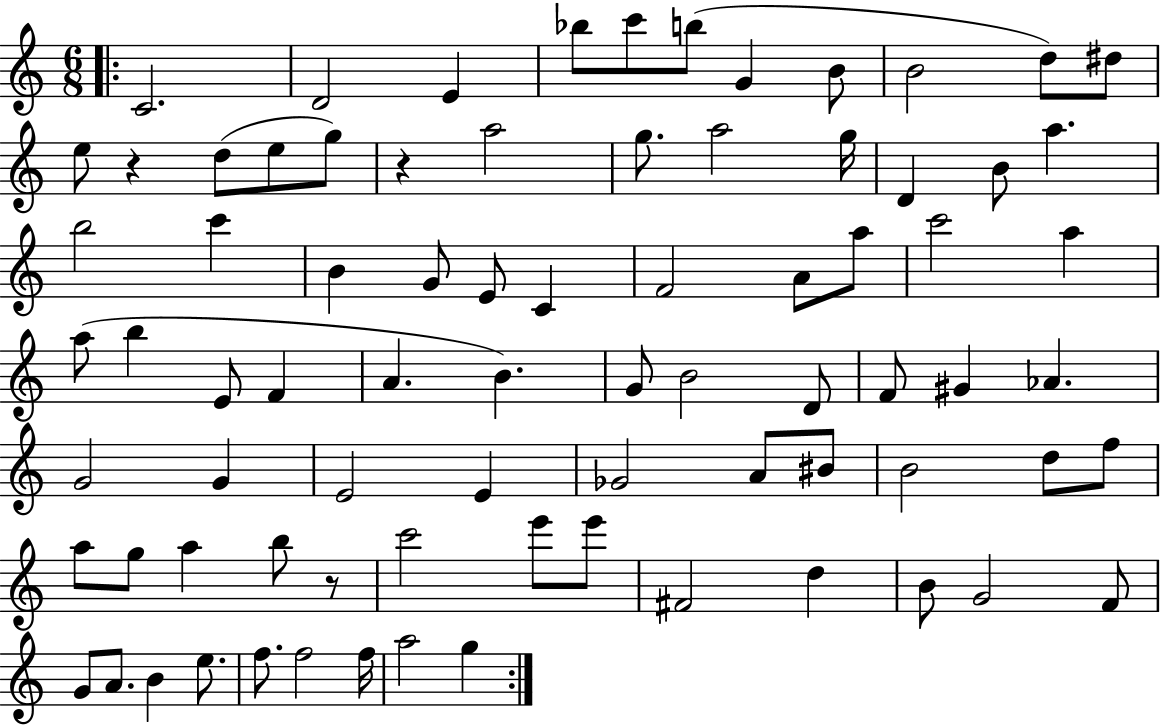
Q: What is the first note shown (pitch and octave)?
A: C4